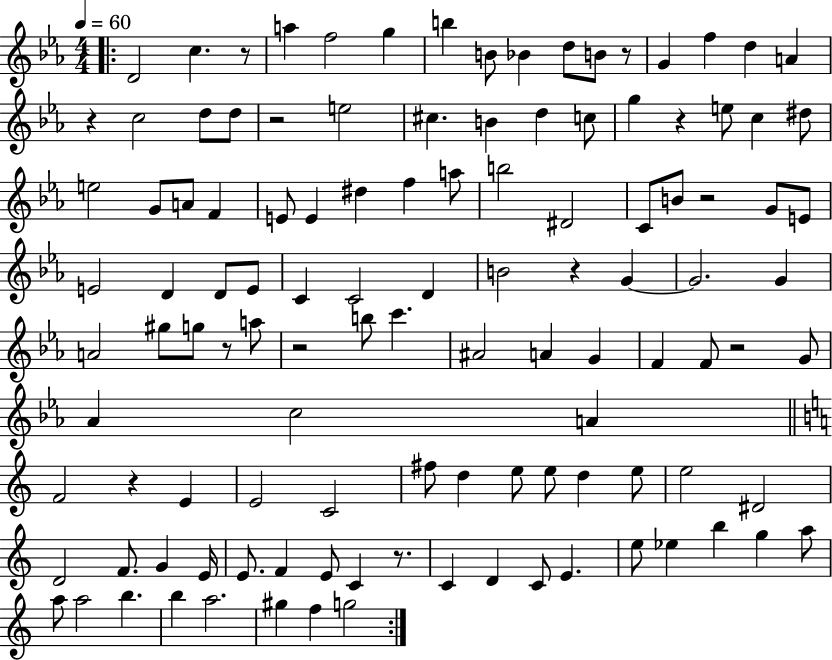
{
  \clef treble
  \numericTimeSignature
  \time 4/4
  \key ees \major
  \tempo 4 = 60
  \repeat volta 2 { \bar ".|:" d'2 c''4. r8 | a''4 f''2 g''4 | b''4 b'8 bes'4 d''8 b'8 r8 | g'4 f''4 d''4 a'4 | \break r4 c''2 d''8 d''8 | r2 e''2 | cis''4. b'4 d''4 c''8 | g''4 r4 e''8 c''4 dis''8 | \break e''2 g'8 a'8 f'4 | e'8 e'4 dis''4 f''4 a''8 | b''2 dis'2 | c'8 b'8 r2 g'8 e'8 | \break e'2 d'4 d'8 e'8 | c'4 c'2 d'4 | b'2 r4 g'4~ | g'2. g'4 | \break a'2 gis''8 g''8 r8 a''8 | r2 b''8 c'''4. | ais'2 a'4 g'4 | f'4 f'8 r2 g'8 | \break aes'4 c''2 a'4 | \bar "||" \break \key a \minor f'2 r4 e'4 | e'2 c'2 | fis''8 d''4 e''8 e''8 d''4 e''8 | e''2 dis'2 | \break d'2 f'8. g'4 e'16 | e'8. f'4 e'8 c'4 r8. | c'4 d'4 c'8 e'4. | e''8 ees''4 b''4 g''4 a''8 | \break a''8 a''2 b''4. | b''4 a''2. | gis''4 f''4 g''2 | }
}